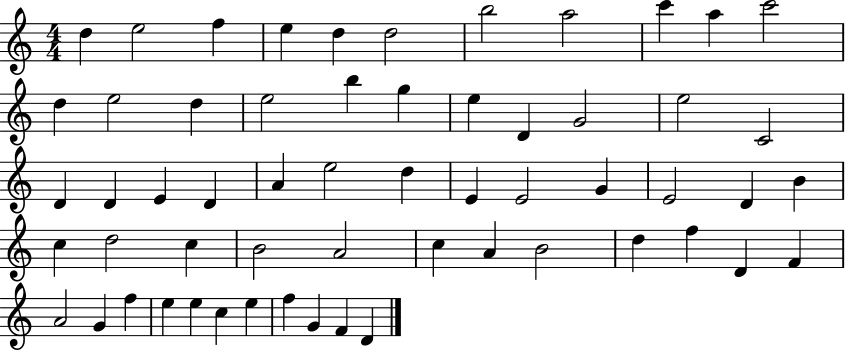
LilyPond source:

{
  \clef treble
  \numericTimeSignature
  \time 4/4
  \key c \major
  d''4 e''2 f''4 | e''4 d''4 d''2 | b''2 a''2 | c'''4 a''4 c'''2 | \break d''4 e''2 d''4 | e''2 b''4 g''4 | e''4 d'4 g'2 | e''2 c'2 | \break d'4 d'4 e'4 d'4 | a'4 e''2 d''4 | e'4 e'2 g'4 | e'2 d'4 b'4 | \break c''4 d''2 c''4 | b'2 a'2 | c''4 a'4 b'2 | d''4 f''4 d'4 f'4 | \break a'2 g'4 f''4 | e''4 e''4 c''4 e''4 | f''4 g'4 f'4 d'4 | \bar "|."
}